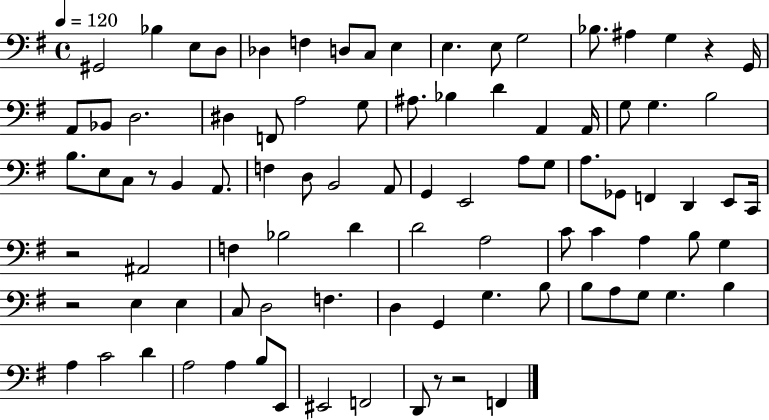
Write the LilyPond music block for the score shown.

{
  \clef bass
  \time 4/4
  \defaultTimeSignature
  \key g \major
  \tempo 4 = 120
  gis,2 bes4 e8 d8 | des4 f4 d8 c8 e4 | e4. e8 g2 | bes8. ais4 g4 r4 g,16 | \break a,8 bes,8 d2. | dis4 f,8 a2 g8 | ais8. bes4 d'4 a,4 a,16 | g8 g4. b2 | \break b8. e8 c8 r8 b,4 a,8. | f4 d8 b,2 a,8 | g,4 e,2 a8 g8 | a8. ges,8 f,4 d,4 e,8 c,16 | \break r2 ais,2 | f4 bes2 d'4 | d'2 a2 | c'8 c'4 a4 b8 g4 | \break r2 e4 e4 | c8 d2 f4. | d4 g,4 g4. b8 | b8 a8 g8 g4. b4 | \break a4 c'2 d'4 | a2 a4 b8 e,8 | eis,2 f,2 | d,8 r8 r2 f,4 | \break \bar "|."
}